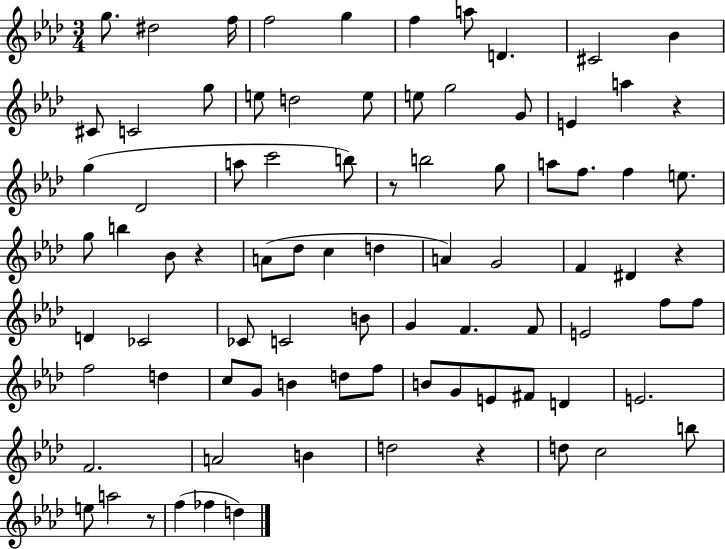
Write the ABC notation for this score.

X:1
T:
M:3/4
L:1/8
K:Ab
g3/2 ^d4 f/2 | f4 g2 | f2 =a =D3 | ^C4 B2 |
^C =C4 g | =e =d4 =e | =e g4 G | =E2 =a2 z2 |
(g2 D4 | =a c'4 =b) | z =b4 g | =a f3/2 f2 =e3/2 |
g =b2 _B z2 | (=A d c2 =d2 | =A2) G4 | F2 ^D2 z2 |
=D2 _C4 | _C =C4 =B | G2 F3 F | =E4 f f |
f4 =d2 | c G =B2 =d f | =B G =E ^F =D2 | =E6 |
F6 | =A4 =B2 | =d4 z2 | =d c4 =b |
=e =a4 z | (f2 _f2 =d2) |]